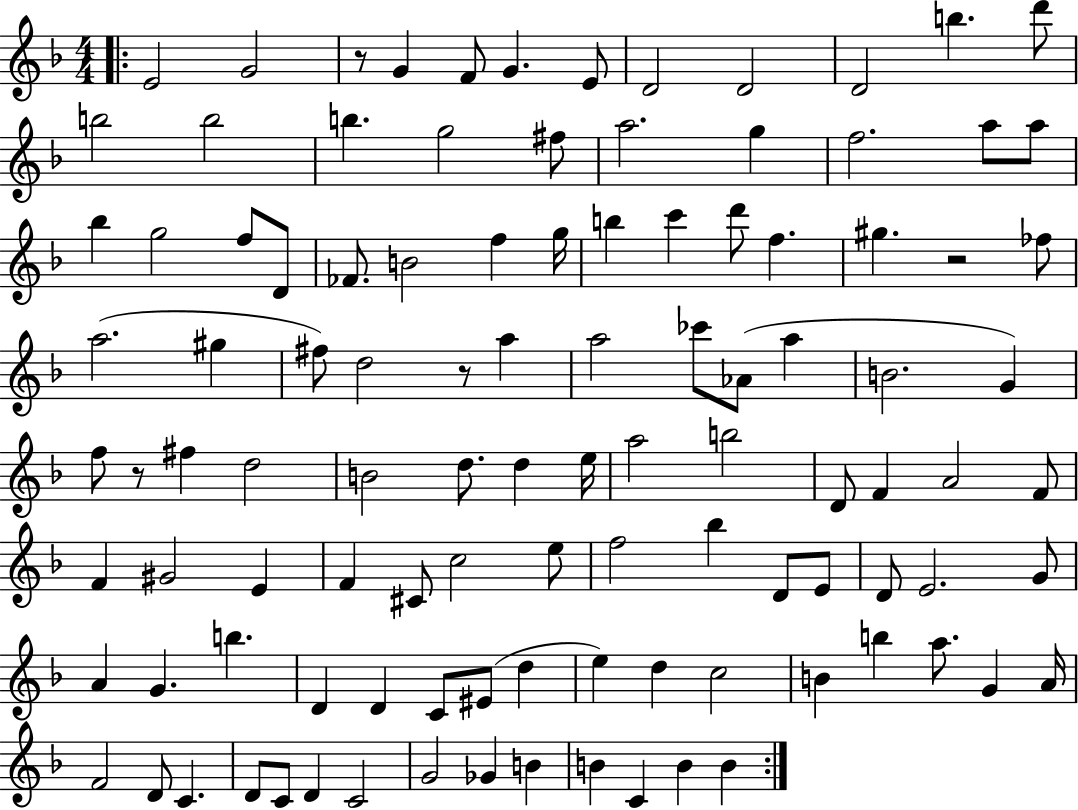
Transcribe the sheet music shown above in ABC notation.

X:1
T:
M:4/4
L:1/8
K:F
|: E4 G4 | z G2 F G3 E | D4 D4 | D4 =b3 d' |
=b4 =b4 | =b3 g4 ^f | a6 g2 | f6 a a |
b2 g4 f D | _F3/2 =B4 =f2 g/2 | =b2 c'2 d' f3 | ^g3 z4 _f |
(a6 ^g2 | ^f) d4 z a2 | a4 _c' (_A =a2 | =B6 G2) |
f z ^f2 d4 | =B4 d3/2 d2 e/2 | a4 =b4 | D F2 A4 F |
F2 ^G4 E2 | F2 ^C =c4 e | f4 b2 D E | D E6 G |
A2 G3 =b3 | D2 D2 C (^E d2 | e2) d2 c4 | =B2 =b2 a3/2 G2 A/2 |
F4 D C3 | D C D2 C4 | G4 _G2 =B2 | =B2 C2 =B2 =B2 :|